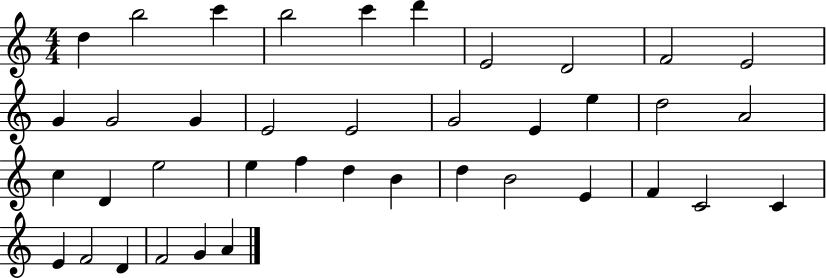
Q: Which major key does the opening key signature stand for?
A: C major